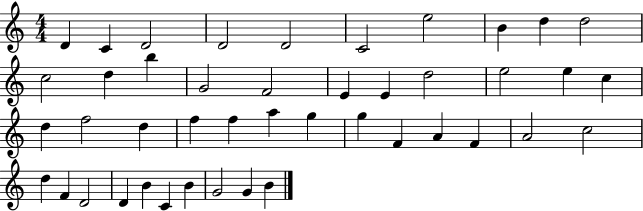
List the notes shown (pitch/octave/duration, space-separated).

D4/q C4/q D4/h D4/h D4/h C4/h E5/h B4/q D5/q D5/h C5/h D5/q B5/q G4/h F4/h E4/q E4/q D5/h E5/h E5/q C5/q D5/q F5/h D5/q F5/q F5/q A5/q G5/q G5/q F4/q A4/q F4/q A4/h C5/h D5/q F4/q D4/h D4/q B4/q C4/q B4/q G4/h G4/q B4/q